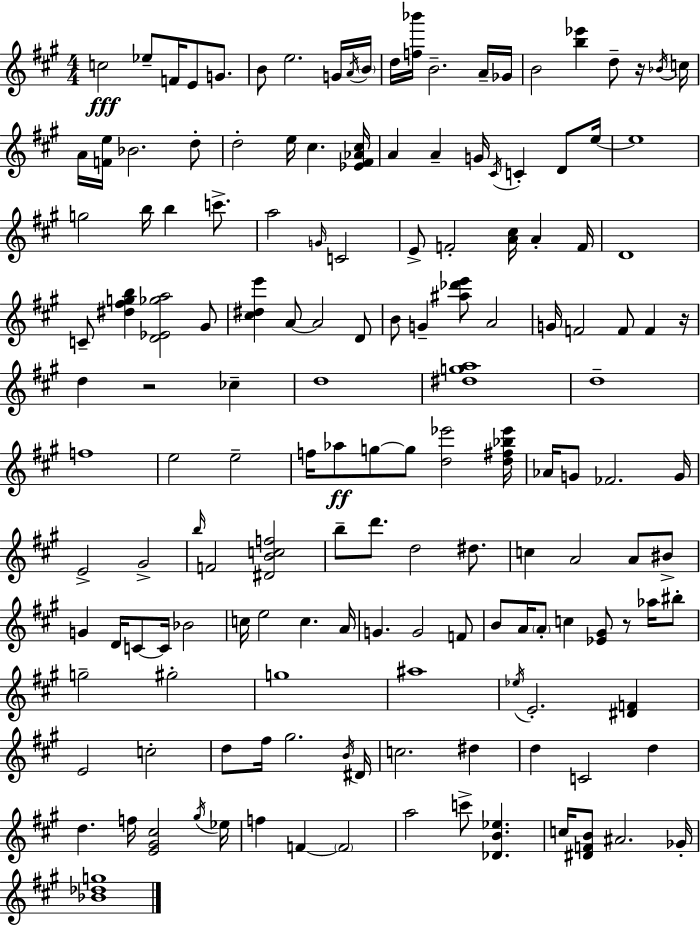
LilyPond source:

{
  \clef treble
  \numericTimeSignature
  \time 4/4
  \key a \major
  c''2\fff ees''8-- f'16 e'8 g'8. | b'8 e''2. g'16 \acciaccatura { a'16 } \parenthesize b'16 | d''16 <f'' bes'''>16 b'2.-- a'16-- ges'16 | b'2 <b'' ees'''>4 d''8-- r16 \acciaccatura { bes'16 } c''16 | \break a'16 <f' e''>16 bes'2. d''8-. | d''2-. e''16 cis''4. <ees' fis' aes' cis''>16 | a'4 a'4-- g'16 \acciaccatura { cis'16 } c'4-. d'8 e''16~ | e''1 | \break g''2 b''16 b''4 c'''8.-> | a''2 \grace { g'16 } c'2 | e'8-> f'2-. <a' cis''>16 a'4-. f'16 | d'1 | \break c'8-- <dis'' fis'' g'' b''>4 <d' ees' ges'' a''>2 gis'8 | <cis'' dis'' e'''>4 a'8~ a'2 d'8 | b'8 g'4-- <ais'' des''' e'''>8 a'2 | g'16 f'2 f'8 f'4 r16 | \break d''4 r2 ces''4-- | d''1 | <dis'' g'' a''>1 | d''1-- | \break f''1 | e''2 e''2-- | f''16 aes''8\ff g''8~ g''8 <d'' ees'''>2 <d'' fis'' bes'' ees'''>16 | aes'16 g'8 fes'2. g'16 | \break e'2-> gis'2-> | \grace { b''16 } f'2 <dis' b' c'' f''>2 | b''8-- d'''8. d''2 dis''8. | c''4 a'2 a'8 bis'8-> | \break g'4 d'16 c'8~ c'16 bes'2 | c''16 e''2 c''4. a'16 | g'4. g'2 f'8 | b'8 a'16 \parenthesize a'8-. c''4 <ees' gis'>8 r8 aes''16 bis''8-. | \break g''2-- gis''2-. | g''1 | ais''1 | \acciaccatura { ees''16 } e'2.-. <dis' f'>4 | \break e'2 c''2-. | d''8 fis''16 gis''2. \acciaccatura { b'16 } dis'16 | c''2. dis''4 | d''4 c'2 d''4 | \break d''4. f''16 <e' gis' cis''>2 \acciaccatura { gis''16 } ees''16 | f''4 f'4~ \parenthesize f'2 | a''2 c'''8-> <des' b' ees''>4. | c''16 <dis' f' b'>8 ais'2. ges'16-. | \break <bes' des'' g''>1 | \bar "|."
}